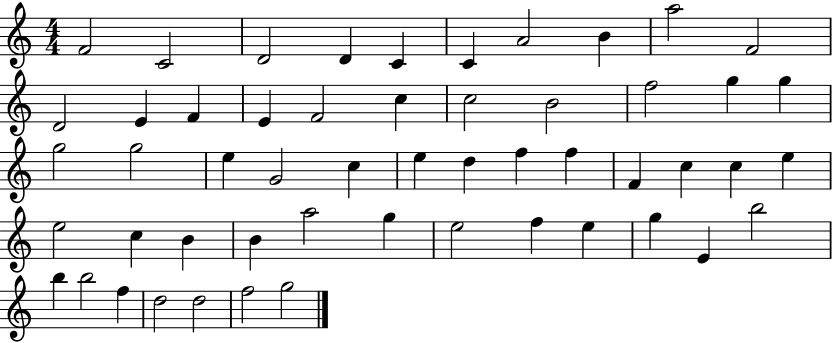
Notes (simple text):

F4/h C4/h D4/h D4/q C4/q C4/q A4/h B4/q A5/h F4/h D4/h E4/q F4/q E4/q F4/h C5/q C5/h B4/h F5/h G5/q G5/q G5/h G5/h E5/q G4/h C5/q E5/q D5/q F5/q F5/q F4/q C5/q C5/q E5/q E5/h C5/q B4/q B4/q A5/h G5/q E5/h F5/q E5/q G5/q E4/q B5/h B5/q B5/h F5/q D5/h D5/h F5/h G5/h